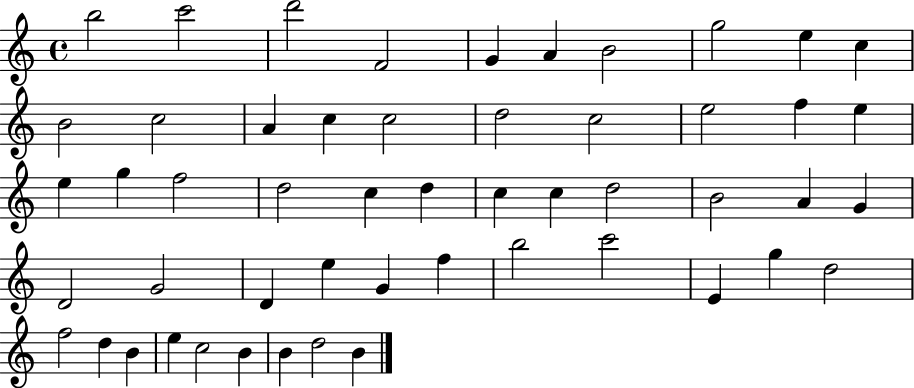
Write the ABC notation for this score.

X:1
T:
M:C
L:1/8
K:C
b4 c'4 | d'4 F4 | G2 A2 B4 | g4 e2 c2 |
B4 c4 | A2 c2 c4 | d4 c4 | e4 f2 e2 |
e2 g2 f4 | d4 c2 d2 | c2 c2 d4 | B4 A2 G2 |
D4 G4 | D2 e2 G2 f2 | b4 c'4 | E2 g2 d4 |
f4 d2 B2 | e2 c4 B2 | B2 d4 B2 |]